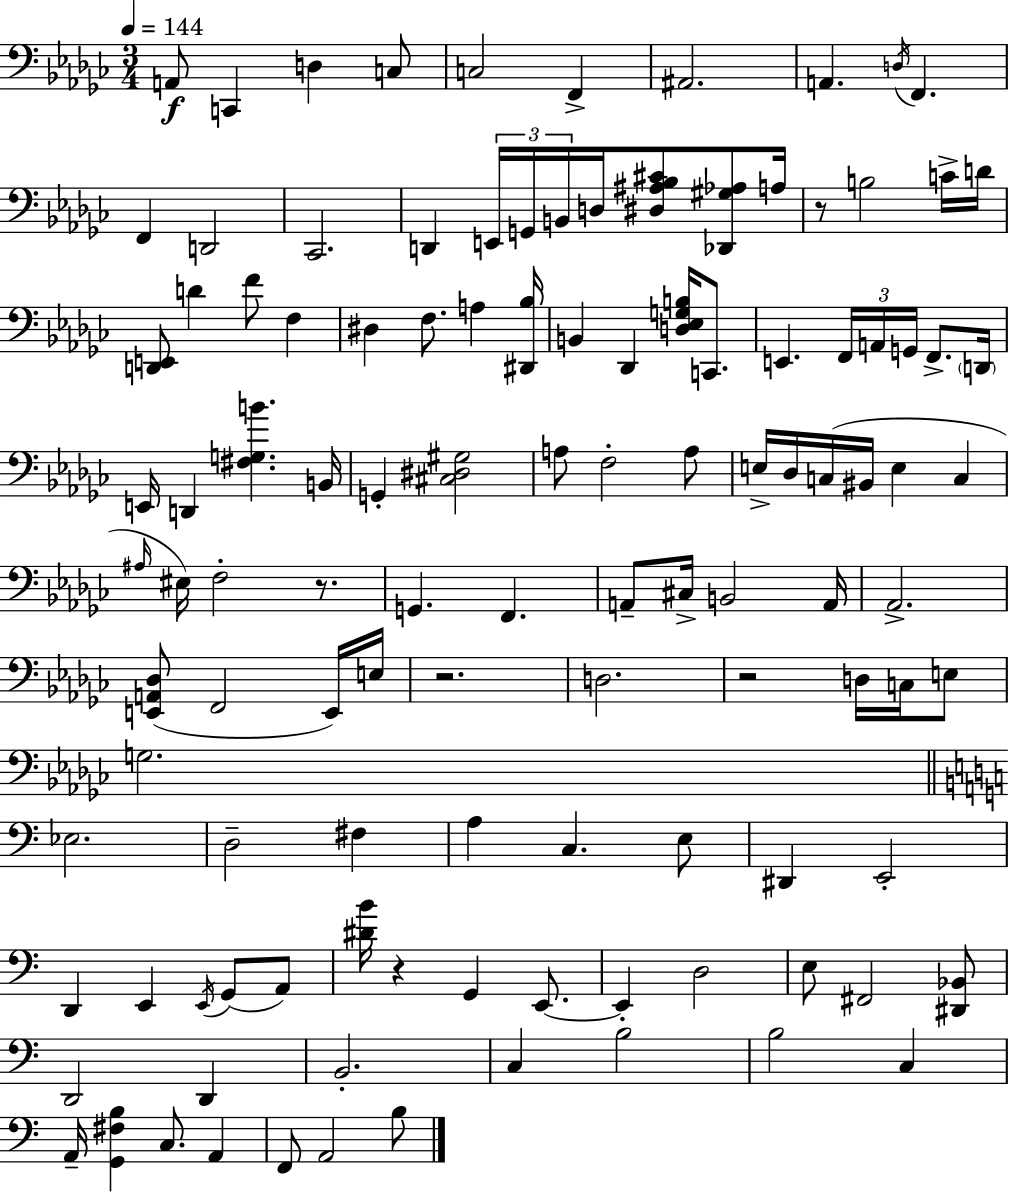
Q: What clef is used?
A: bass